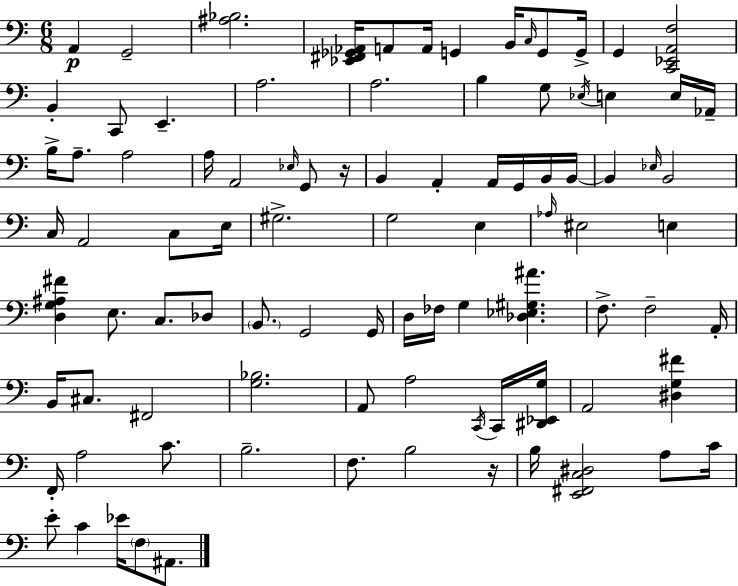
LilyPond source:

{
  \clef bass
  \numericTimeSignature
  \time 6/8
  \key a \minor
  a,4\p g,2-- | <ais bes>2. | <ees, fis, ges, aes,>16 a,8 a,16 g,4 b,16 \grace { c16 } g,8 g,16-> | g,4 <c, ees, a, f>2 | \break b,4-. c,8 e,4.-- | a2. | a2. | b4 g8 \acciaccatura { ees16 } e4 e16 aes,16-- | \break b16-> a8.-- a2 | a16 a,2 \grace { ees16 } g,8 r16 | b,4 a,4-. a,16 g,16 b,16 b,16~ | b,4 \grace { ees16 } b,2 | \break c16 a,2 c8 e16 | gis2.-> | g2 e4 | \grace { aes16 } eis2 e4 | \break <d g ais fis'>4 e8. c8. des8 | \parenthesize b,8. g,2 g,16 | d16 fes16 g4 <des ees gis ais'>4. | f8.-> f2-- a,16-. | \break b,16 cis8. fis,2 | <g bes>2. | a,8 a2 \acciaccatura { c,16 } c,16 <dis, ees, g>16 | a,2 <dis g fis'>4 | \break f,16-. a2 c'8. | b2.-- | f8. b2 r16 | b16 <e, fis, c dis>2 a8 c'16 | \break e'8-. c'4 ees'16 \parenthesize f8 ais,8. | \bar "|."
}